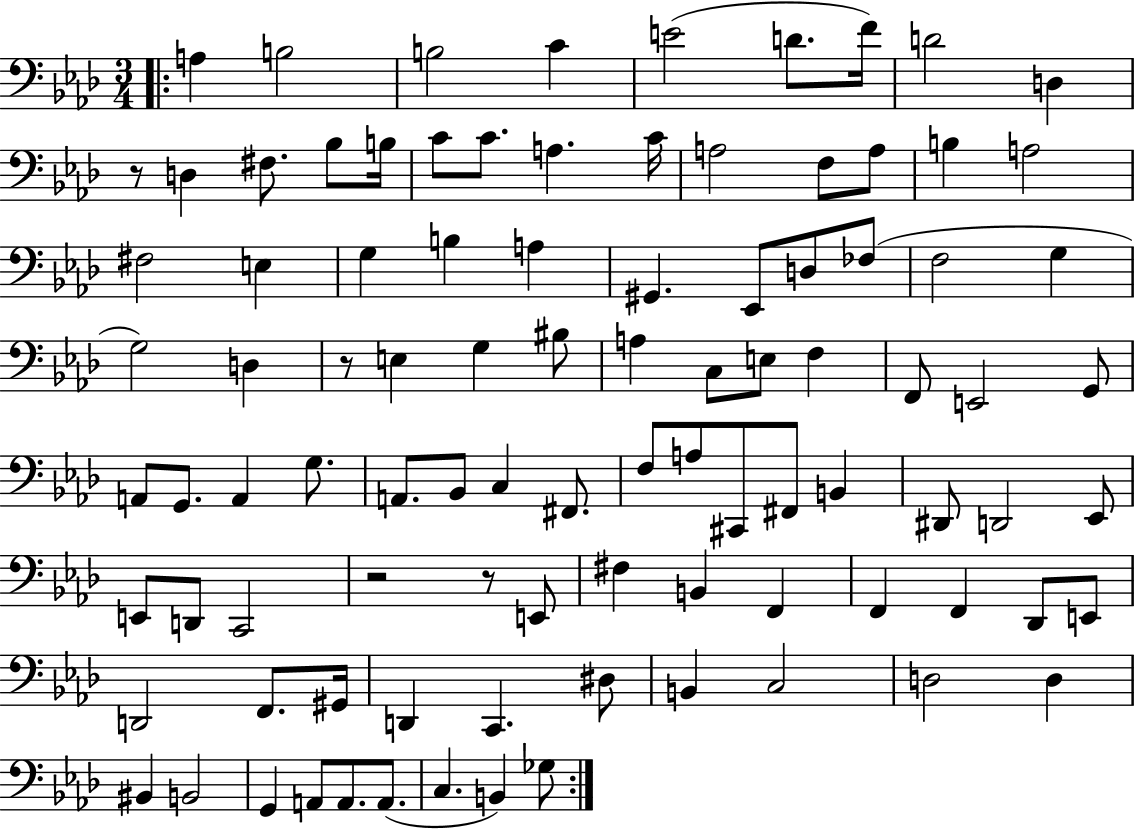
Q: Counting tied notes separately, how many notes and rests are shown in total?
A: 95